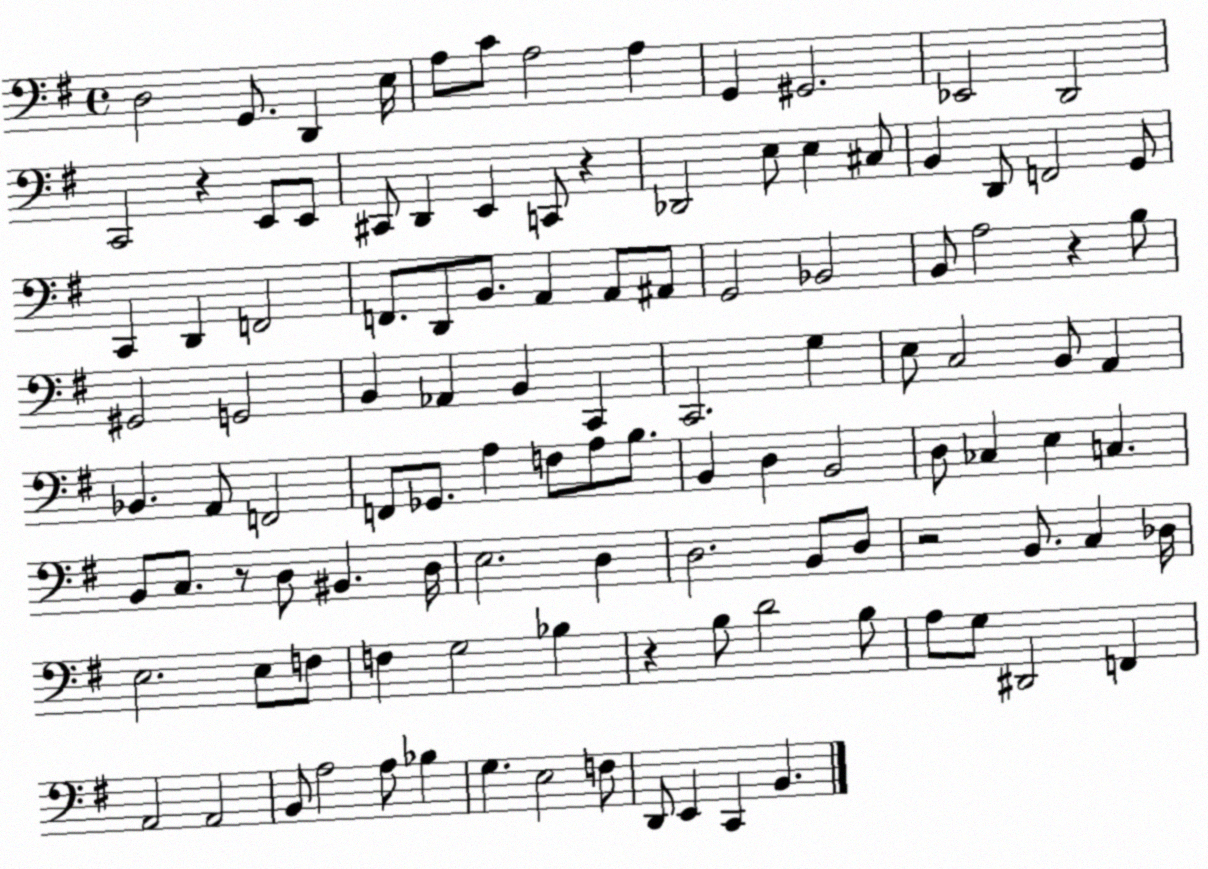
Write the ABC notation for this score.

X:1
T:
M:C
L:1/8
K:G clef=bass
D,4 G,,3/2 D,,2 E,/2 | A, C A,4 A,2 | G,,2 ^G,,6 | _E,,4 D,,4 |
C,,4 z2 E,, E,, | ^C,, D,,2 E,,2 =C,, z2 | _D,,4 E, E,2 ^C, | B,,2 D,, =F,,4 G,, |
C,,2 D,,2 =F,,4 | =F,,3/2 D,, B,,3/2 A,,2 A,, ^A,, | G,,4 _B,,4 | B,, A,4 z2 B, |
^G,,4 =G,,4 | B,,2 _A,,2 B,,2 C,,2 | C,,6 G,2 | E, C,4 B,, A,,2 |
_B,,3 A,, =F,,4 | =F,, _G,,3/2 A,2 =F, A, B,3/2 | B,,2 D,2 B,,4 | D, _C,2 E,2 =C,3 |
B,, C,3/2 z D, ^B,,3 D,/2 | E,6 D,2 | D,6 B,, D, | z4 B,,3/2 C,2 _D,/2 |
E,6 E, =F, | =F,2 G,4 _B,2 | z2 B, D4 B, | A, G, ^D,,4 =F,,2 |
A,,4 A,,4 | B,, A,4 A, _B,2 | G,3 E,4 =F, | D,, E,,2 C,,2 B,,3 |]